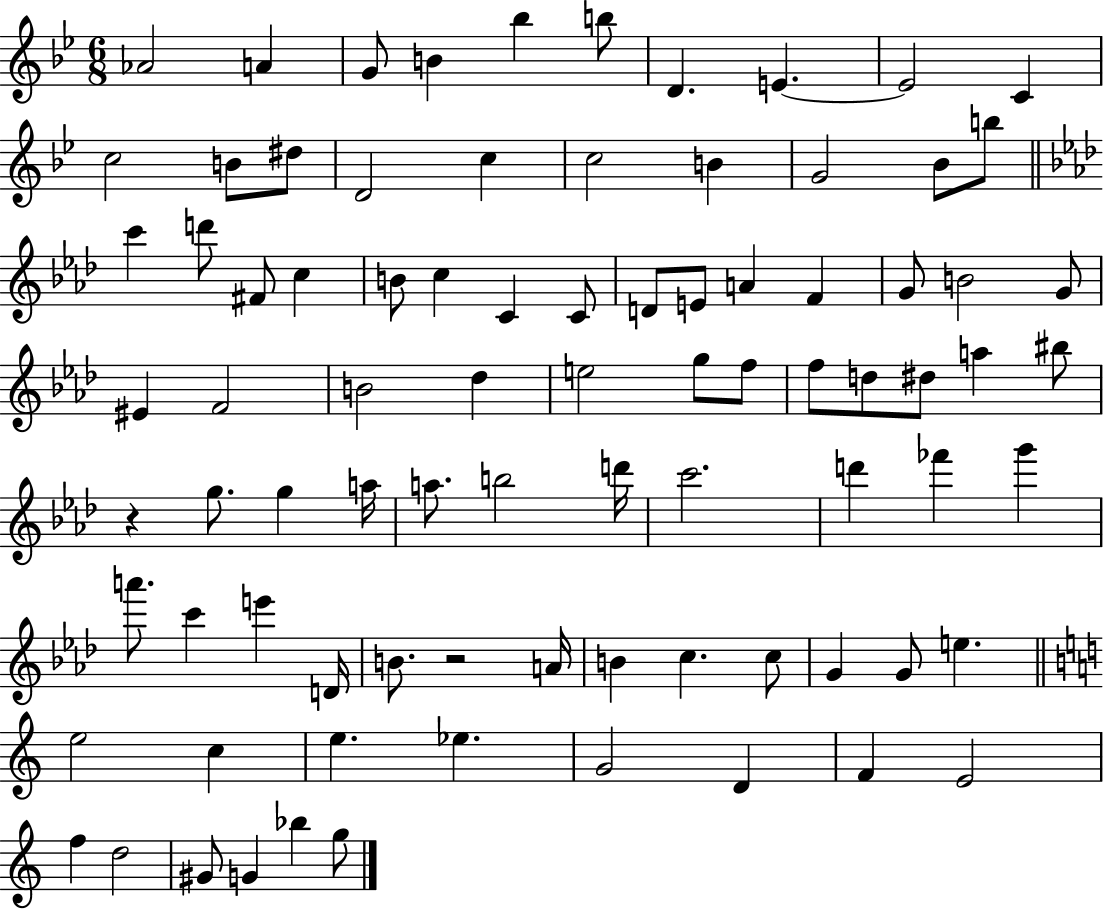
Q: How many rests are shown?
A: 2